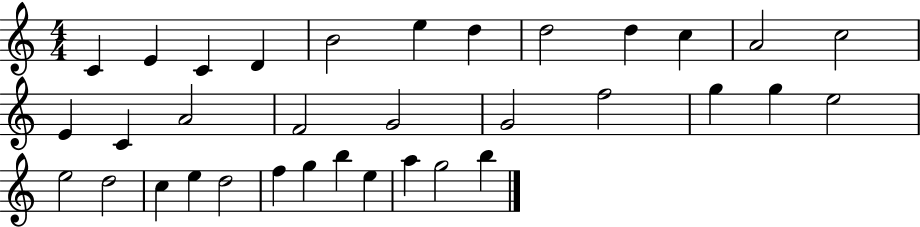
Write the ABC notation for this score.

X:1
T:
M:4/4
L:1/8
K:C
C2 E2 C2 D2 | B4 e2 d2 | d4 d2 c2 | A4 c4 |
E2 C2 A4 | F4 G4 | G4 f4 | g2 g2 e4 |
e4 d4 | c2 e2 d4 | f2 g2 b2 e2 | a2 g4 b2 |]